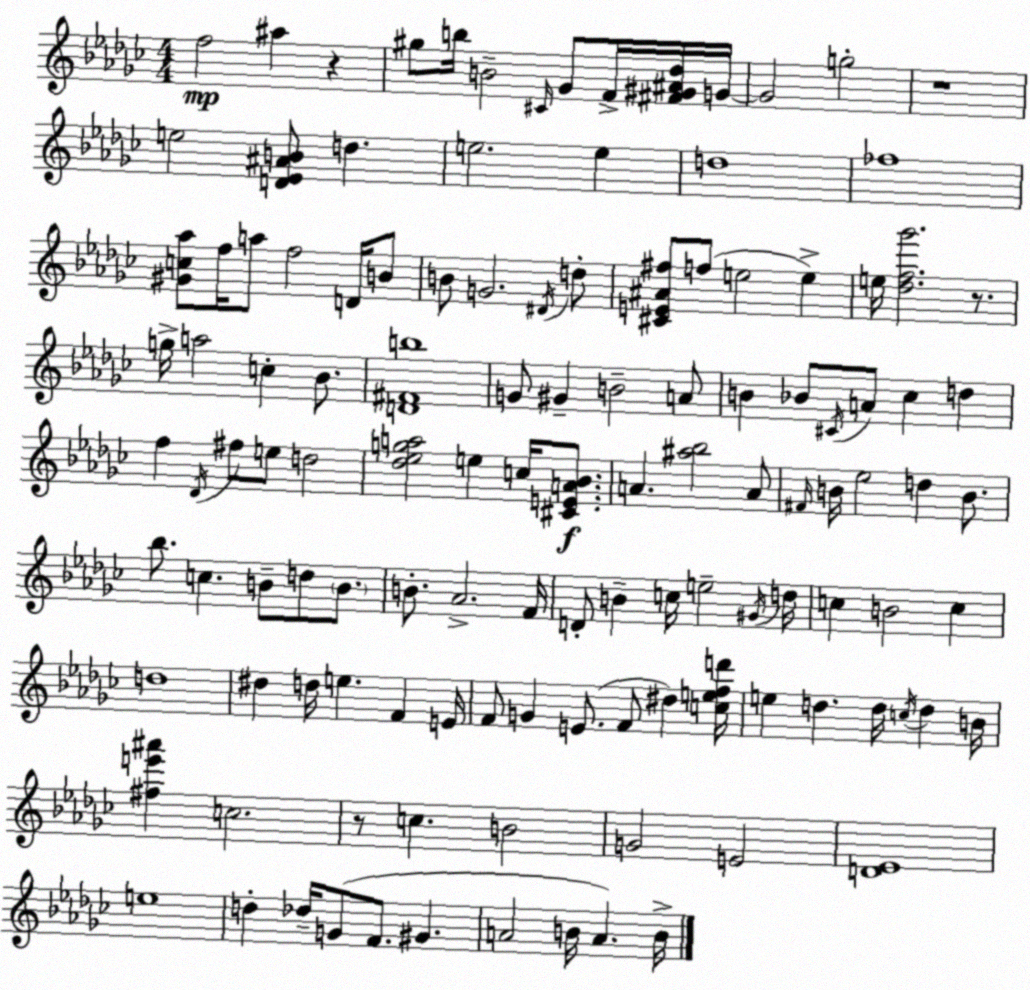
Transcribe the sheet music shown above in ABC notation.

X:1
T:
M:4/4
L:1/8
K:Ebm
!mp!f4 ^a2 z2 | ^g =b/2 !tenuto!=B4 {^C/2} _G !accent!F/2 [^F^G^Ad]/2 =G/2- | =G4 .=g4 | z8 |
=e4 [=D_E^A=B] =d3 | =e6 =e2 | =d8 | _f8 |
[^G=ca] f/2 =a f4 =D/2 =B | =B =G6 {/^D/2} .=d | [^C=E^A^f] (=f =e4 !accent!=e2) | =e/2 [dfg']6 z3/2 |
!accent!=g/2 =a4 .=c2 B3/2 | [=D^F=b]8 | =G !tenuto!^G2 !tenuto!=B4 =A | =B2 _B {/^C/2} =A _c2 =d2 |
f2 {/D/2} ^f =e =d4 | [de=g=a]4 =e2 =c/2 !f![^C=E=AB]3/2 | =A3 [^ab]4 =A | {^F/2} =B/2 e4 =d2 =B3/2 |
b3/2 =c3 !tenuto!=B =d =B3/2 | .=B3/2 !accent!A6 F/2 | .=D !tenuto!=B2 =c/2 !tenuto!=e4 {/^G/2} =d/2 | =c2 =B4 =c2 |
=d8 | ^d2 =d/2 =e3 F2 =E/2 | F =G2 (=E3/2 F ^d2) [=c=ef=d']/2 | =e2 =d3 =d/2 {/=c/2} =d2 =B/2 |
[^f=e'^a']2 =c6 | z =c3 =B4 | =G4 =E4 | [=DE]8 |
=e8 | .=d2 !tenuto!_d/2 (=G F3/2 ^G3 | =A4 =B/2 =A3) !accent!=B/2 |]